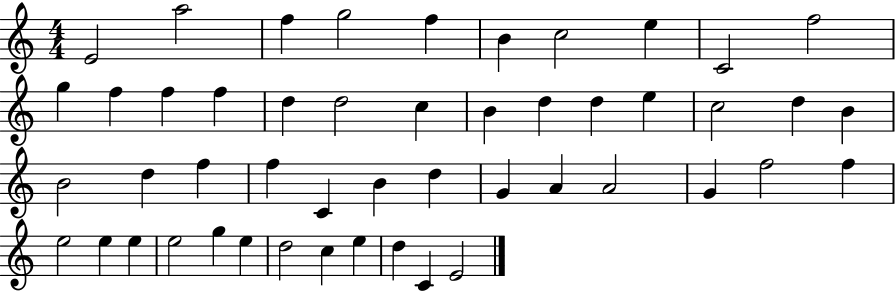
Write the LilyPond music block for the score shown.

{
  \clef treble
  \numericTimeSignature
  \time 4/4
  \key c \major
  e'2 a''2 | f''4 g''2 f''4 | b'4 c''2 e''4 | c'2 f''2 | \break g''4 f''4 f''4 f''4 | d''4 d''2 c''4 | b'4 d''4 d''4 e''4 | c''2 d''4 b'4 | \break b'2 d''4 f''4 | f''4 c'4 b'4 d''4 | g'4 a'4 a'2 | g'4 f''2 f''4 | \break e''2 e''4 e''4 | e''2 g''4 e''4 | d''2 c''4 e''4 | d''4 c'4 e'2 | \break \bar "|."
}